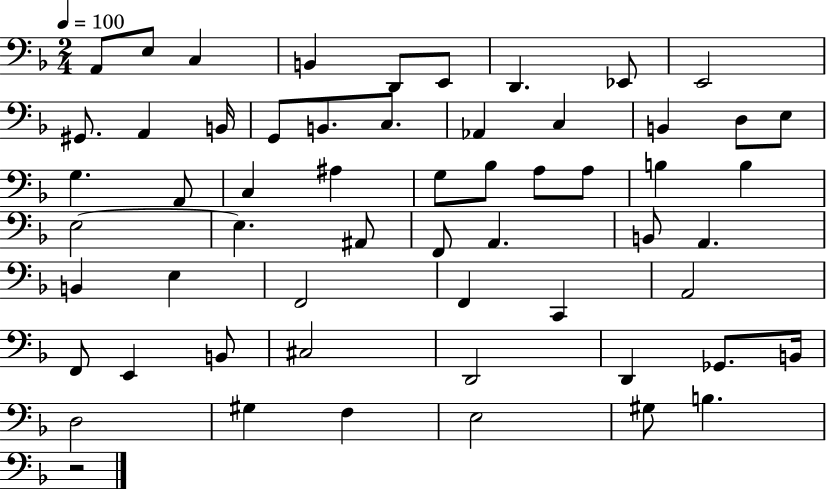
X:1
T:
M:2/4
L:1/8
Q:1/4=100
K:F clef=bass
A,, E, C,2 | =B,,2 D,, E,, | D,,3 _E,, | E,,4 |
^G,,3/2 A,,2 =B,,/2 | G,, =B,,3/2 C,3/2 | _A,,2 C,2 | =B,,2 D, E, |
G,3 A,, | C,2 ^A,2 | G, B, A, A, | =B,2 =B,2 |
E,4- | E,3 ^A,, | F,, A,,3 | =B,, A,,3 |
=B,,2 E,2 | F,,4 | F,,2 C,,2 | A,,4 |
F,, E,,2 =B,, | ^C,4 | D,,4 | D,,2 _G,,3/2 =B,,/2 |
D,4 | ^G,2 F,2 | E,4 | ^G, =B,3 |
z4 |]